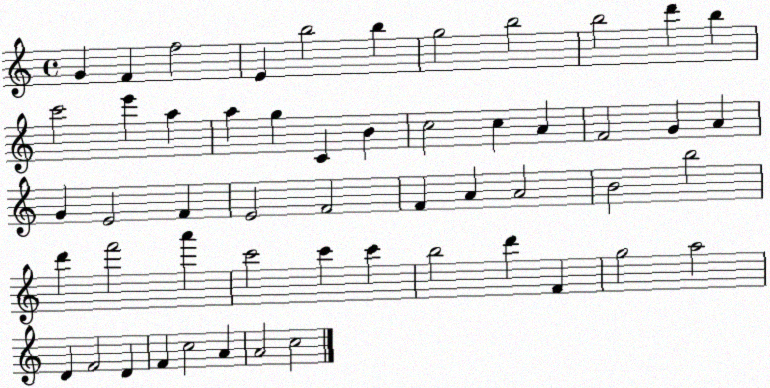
X:1
T:
M:C
L:1/8
K:C
G2 F2 f4 | E2 b4 b2 | g4 b4 | b4 d'2 b2 |
c'4 e'2 a2 | a2 g2 C2 B2 | c4 c2 A2 | F4 G2 A2 |
G2 E4 F2 | E4 F4 | F2 A2 A4 | B4 b4 |
d'2 f'4 a'2 | c'4 c'2 c'2 | b4 d'2 F2 | g4 a4 |
D2 F4 D2 | F2 c4 A2 | A4 c4 |]